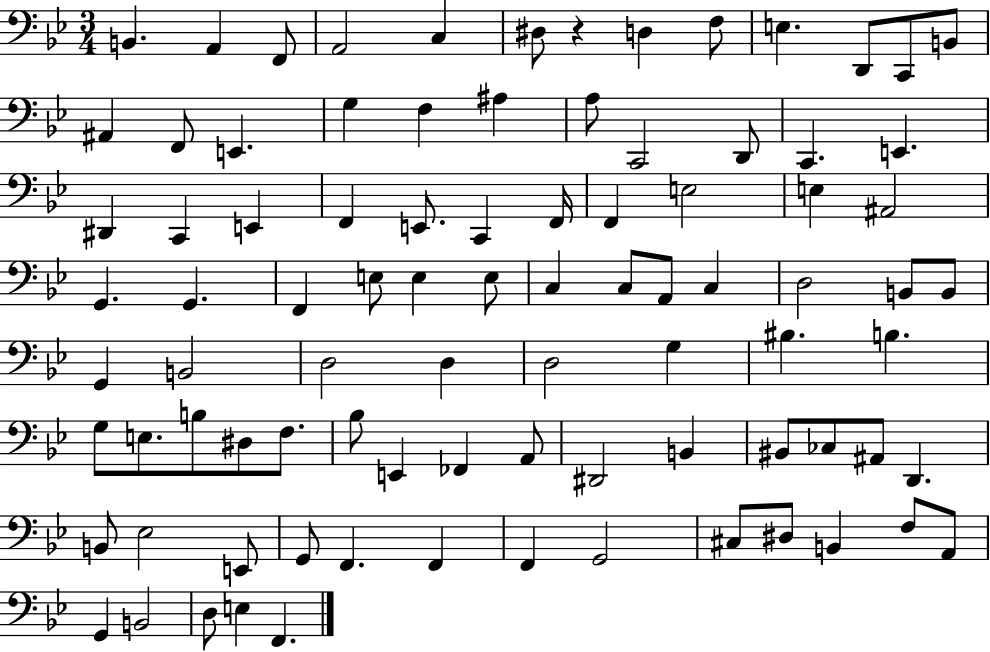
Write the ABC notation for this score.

X:1
T:
M:3/4
L:1/8
K:Bb clef=bass
=B,,3 A,,2 F,, | A,,4 C,2 | ^D, z2 =D,2 F, | =E,3 D,, C,, =B,, |
^A,,2 F,, =E,,3 | G,2 F,2 ^A,2 | A, C,,4 D,, | C,,3 =E,,3 |
^D,,2 C,,2 =E,,2 | F,,2 =E,,3/2 C,,2 F,,/2 | F,,2 =E,4 | =E,2 ^A,,4 |
G,,3 G,,3 | F,,2 =E, =E,2 =E, | C,2 C, A,, C,2 | D,4 =B,, =B,, |
G,,2 =B,,4 | D,4 D,2 | D,4 G,2 | ^B,3 =B,3 |
G, =E,3/2 =B, ^D, F,3/2 | B, =E,,2 _F,,2 A,, | ^D,,4 =B,,2 | ^B,, _C, ^A,, D,,3 |
=B,, E,4 =E,, | G,, F,,3 F,,2 | F,,2 G,,4 | ^C, ^D, =B,,2 F, A,, |
G,,2 =B,,4 | D, =E,2 F,,3 |]